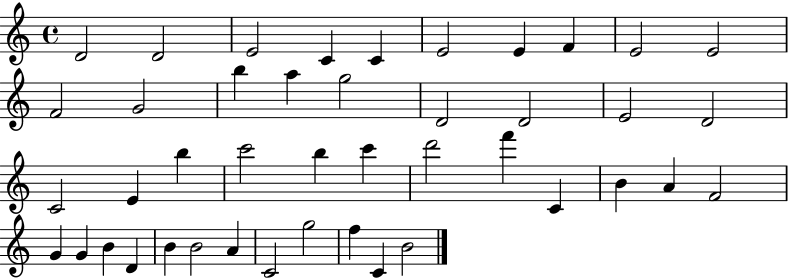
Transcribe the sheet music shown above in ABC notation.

X:1
T:
M:C
L:1/8
K:C
D4 D4 | E4 C2 C2 | E4 E2 F2 | E4 E4 |
F4 G4 | b2 a2 g4 | D4 D4 | E4 D4 |
C4 E2 b2 | c'4 b2 c'2 | d'4 f'2 C2 | B2 A2 F4 |
G2 G2 B2 D2 | B2 B4 A2 | C4 g4 | f2 C2 B4 |]